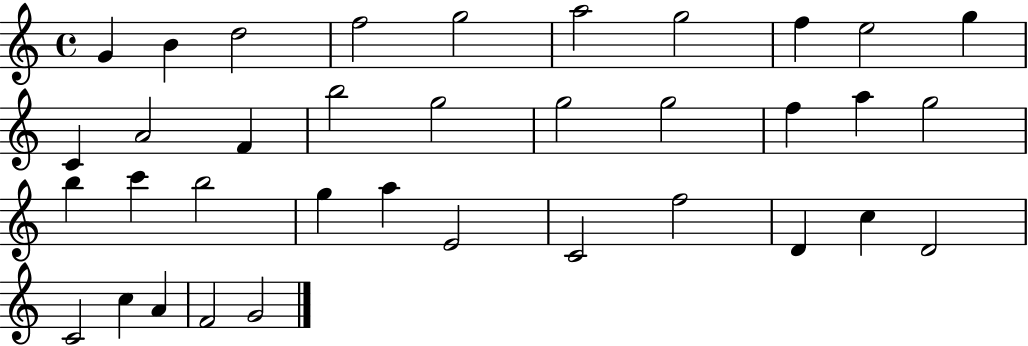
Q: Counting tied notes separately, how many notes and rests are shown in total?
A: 36